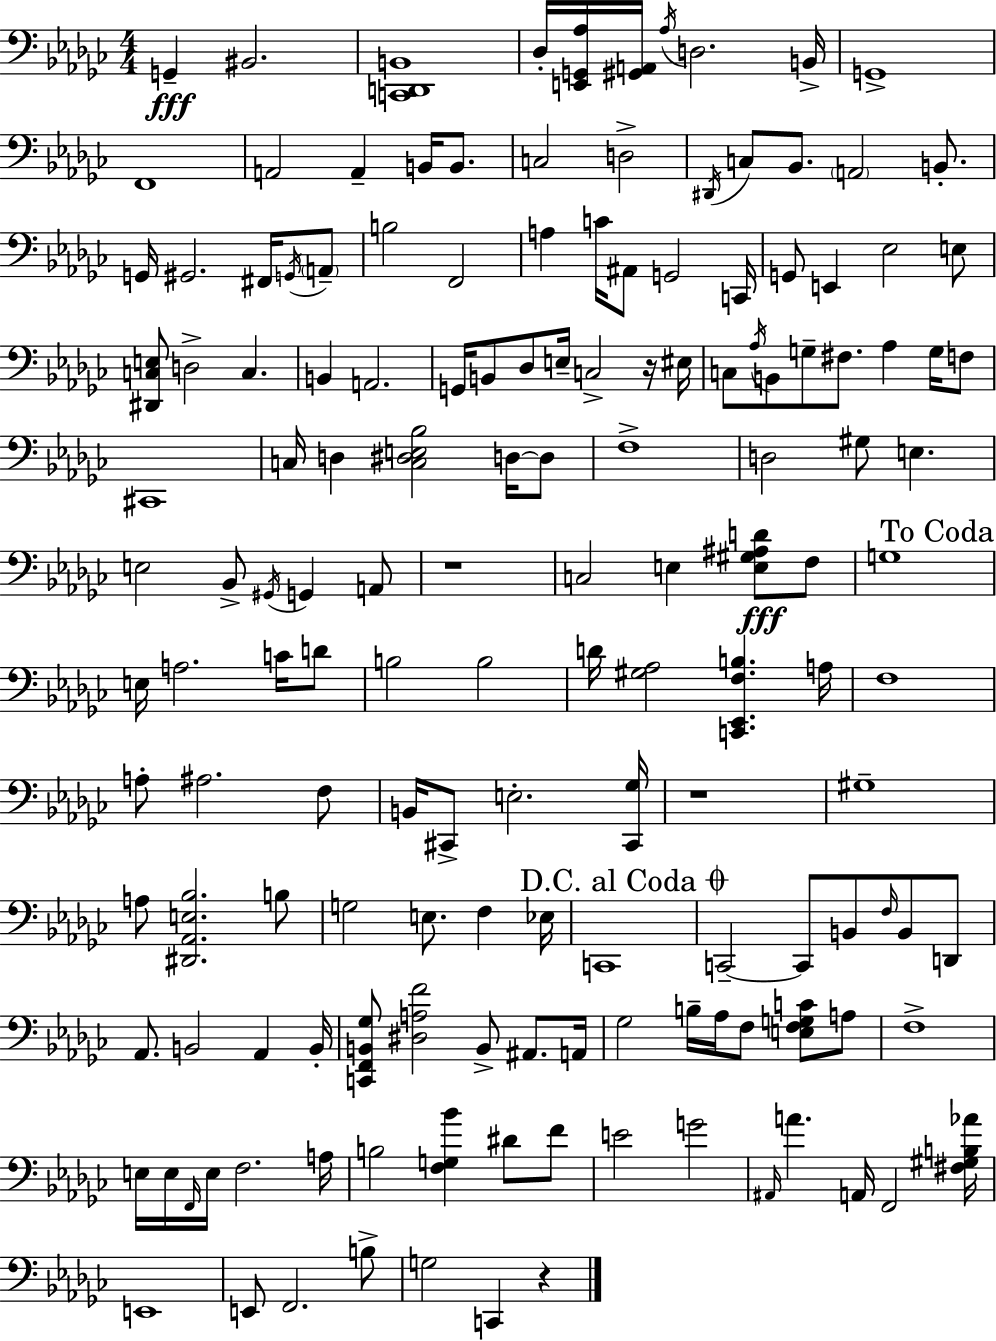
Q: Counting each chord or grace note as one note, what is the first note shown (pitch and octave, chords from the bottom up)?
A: G2